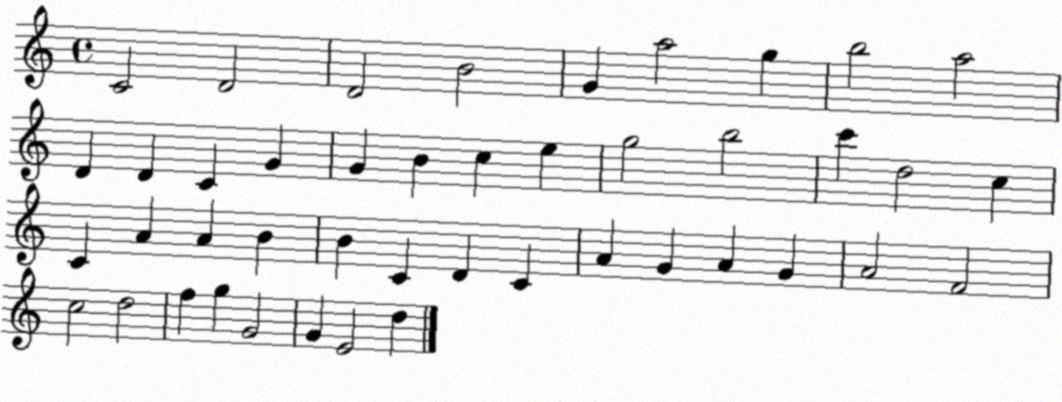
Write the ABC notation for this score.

X:1
T:
M:C
L:1/8
K:C
C4 D4 | D4 B4 | G2 a4 g2 | b4 a4 |
D2 D2 C2 G2 | G2 B2 c2 e2 | g4 b4 | c'2 d4 c2 |
C2 A2 A2 B2 | B2 C2 D2 C2 | A2 G2 A2 G2 | A4 F4 |
c4 d4 | f2 g2 G4 | G2 E4 d2 |]